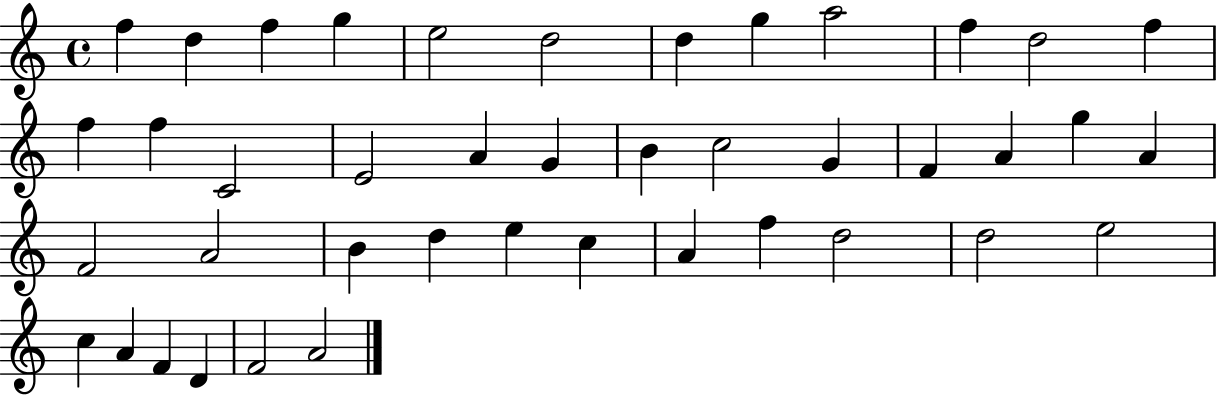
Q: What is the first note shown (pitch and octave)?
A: F5